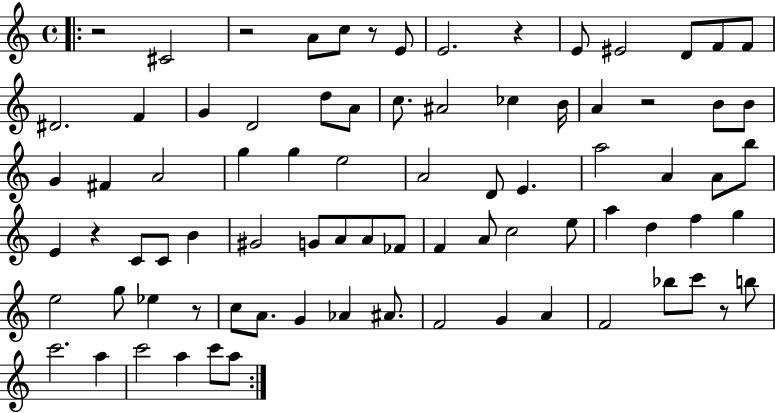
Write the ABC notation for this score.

X:1
T:
M:C
L:1/8
K:C
|: z4 ^C4 | z4 A c z E | E6 z2 | E ^E4 D F F |
^D6 F2 | G2 D4 d A | c3/2 ^A4 _c2 B/2 | A2 z4 B B |
G2 ^F2 A4 | g2 g2 e4 | A4 D E3 | a4 A2 A b |
E2 z2 C C B2 | ^G4 =G A A _F | F2 A c4 e | a2 d2 f2 g2 |
e4 g _e2 z | c A3/2 G2 _A2 ^A3/2 | F4 G2 A2 | F4 _b c' z =b |
c'6 a2 | c'4 a2 c' a :|